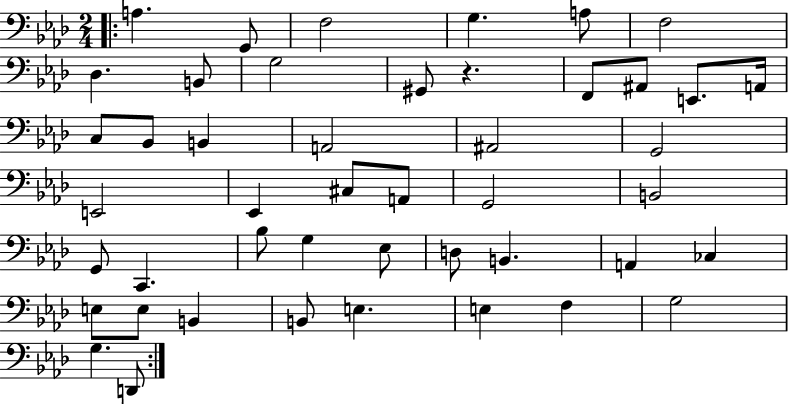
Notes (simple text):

A3/q. G2/e F3/h G3/q. A3/e F3/h Db3/q. B2/e G3/h G#2/e R/q. F2/e A#2/e E2/e. A2/s C3/e Bb2/e B2/q A2/h A#2/h G2/h E2/h Eb2/q C#3/e A2/e G2/h B2/h G2/e C2/q. Bb3/e G3/q Eb3/e D3/e B2/q. A2/q Cb3/q E3/e E3/e B2/q B2/e E3/q. E3/q F3/q G3/h G3/q. D2/e